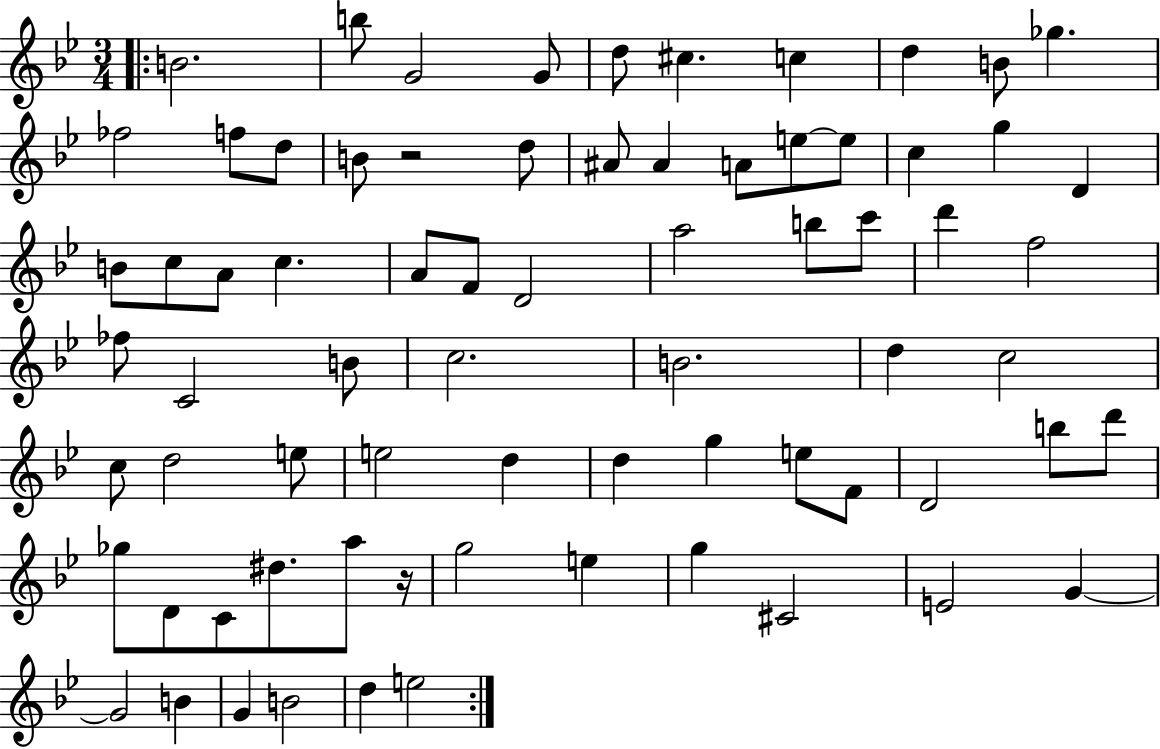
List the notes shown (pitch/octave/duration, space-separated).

B4/h. B5/e G4/h G4/e D5/e C#5/q. C5/q D5/q B4/e Gb5/q. Fb5/h F5/e D5/e B4/e R/h D5/e A#4/e A#4/q A4/e E5/e E5/e C5/q G5/q D4/q B4/e C5/e A4/e C5/q. A4/e F4/e D4/h A5/h B5/e C6/e D6/q F5/h Fb5/e C4/h B4/e C5/h. B4/h. D5/q C5/h C5/e D5/h E5/e E5/h D5/q D5/q G5/q E5/e F4/e D4/h B5/e D6/e Gb5/e D4/e C4/e D#5/e. A5/e R/s G5/h E5/q G5/q C#4/h E4/h G4/q G4/h B4/q G4/q B4/h D5/q E5/h